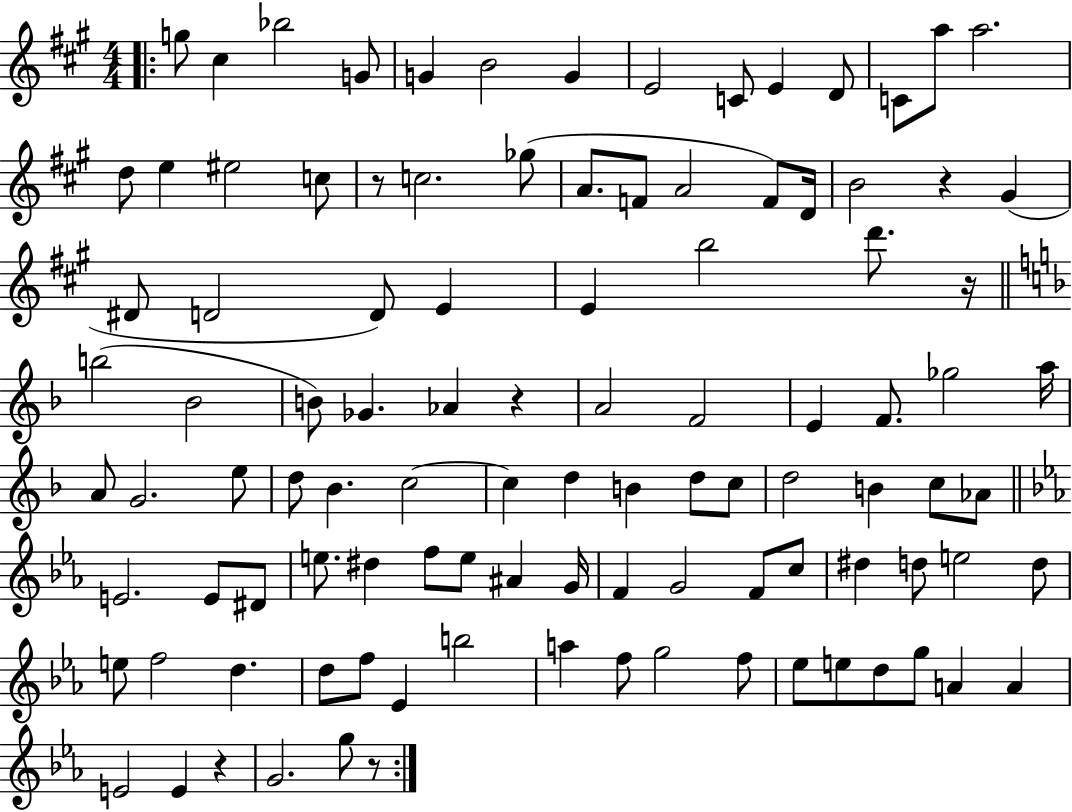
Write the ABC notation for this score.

X:1
T:
M:4/4
L:1/8
K:A
|: =g c2 _b4 =G | =G2 B4 =G2 | E4 =C E2 D | =C a a6 |
d e2 ^e4 =c | z =c6 (_g | A3/2 =F A4 =F) D/2 | B4 z2 (G2 |
^D =D4 =D) E2 | E2 b4 d'3/2 z/2 ||
K:Dm
(=b4 _B4 | =B) _G3 _A2 z2 | A4 F4 | E2 F3/2 _g4 a/2 |
A G6 e | d B3 c4- | c2 d2 =B2 d c | d4 =B2 c _A ||
K:Eb
=E6 =E ^D | =e3/2 ^d2 f =e ^A2 G/2 | F2 G4 F c | ^d2 =d =e4 =d |
=e f4 d3 | d f E2 =b4 | =a2 f g4 f | e =e d g =A2 =A2 |
=E4 =E2 z2 | G6 g z :|